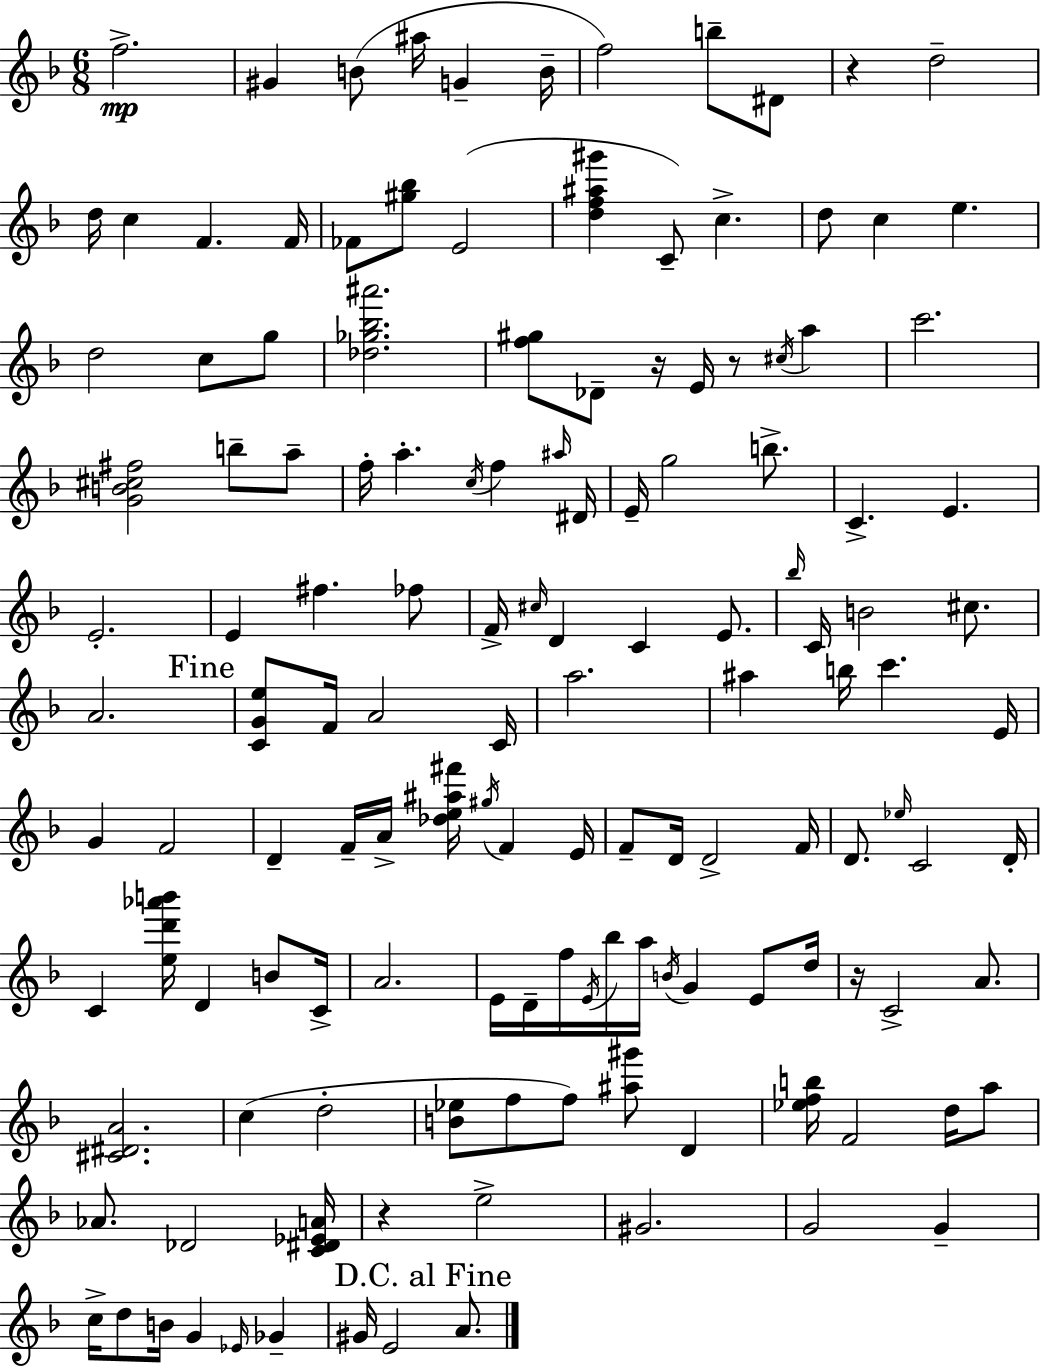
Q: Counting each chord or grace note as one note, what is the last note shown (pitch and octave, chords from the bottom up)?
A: A4